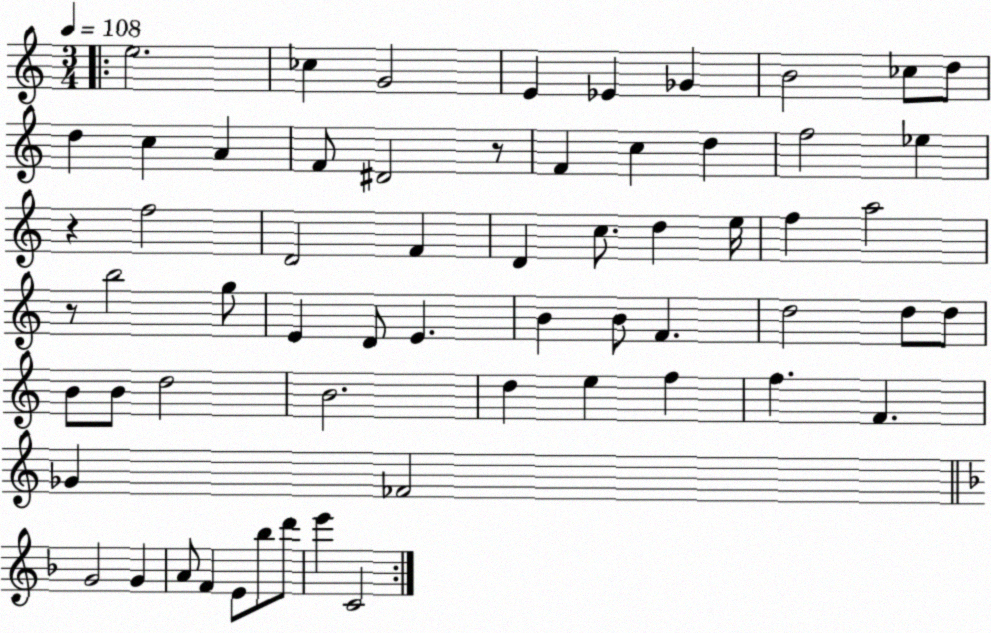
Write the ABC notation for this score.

X:1
T:
M:3/4
L:1/8
Q:1/4=108
K:C
|: e6 | _c2 G4 | E2 _E2 _G2 | B4 _c d |
d2 c2 A2 | F ^D4 z | F2 c2 d2 | f4 _e2 |
z2 f4 | D4 F2 | D2 c3/2 d2 e/2 | f2 a4 |
z b4 g | E2 D E3 | B2 B F3 | d4 d d |
B B d4 | B6 | d2 e2 f2 | f3 F3 |
_G2 _F4 ||
K:F
G4 G2 | A F2 E b d' | e'2 C4 :|